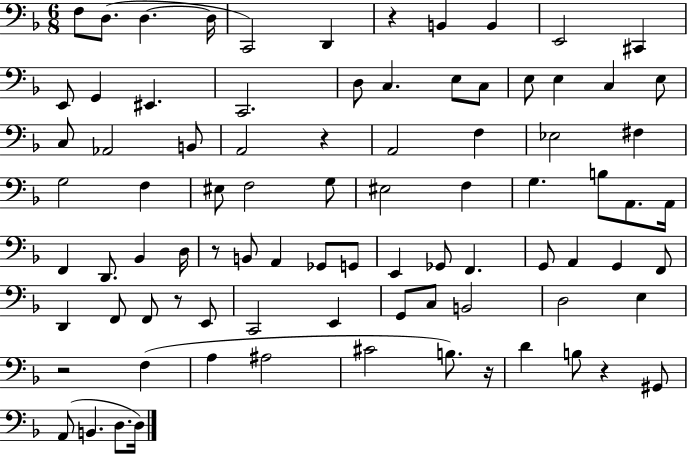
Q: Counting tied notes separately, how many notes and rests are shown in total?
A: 86